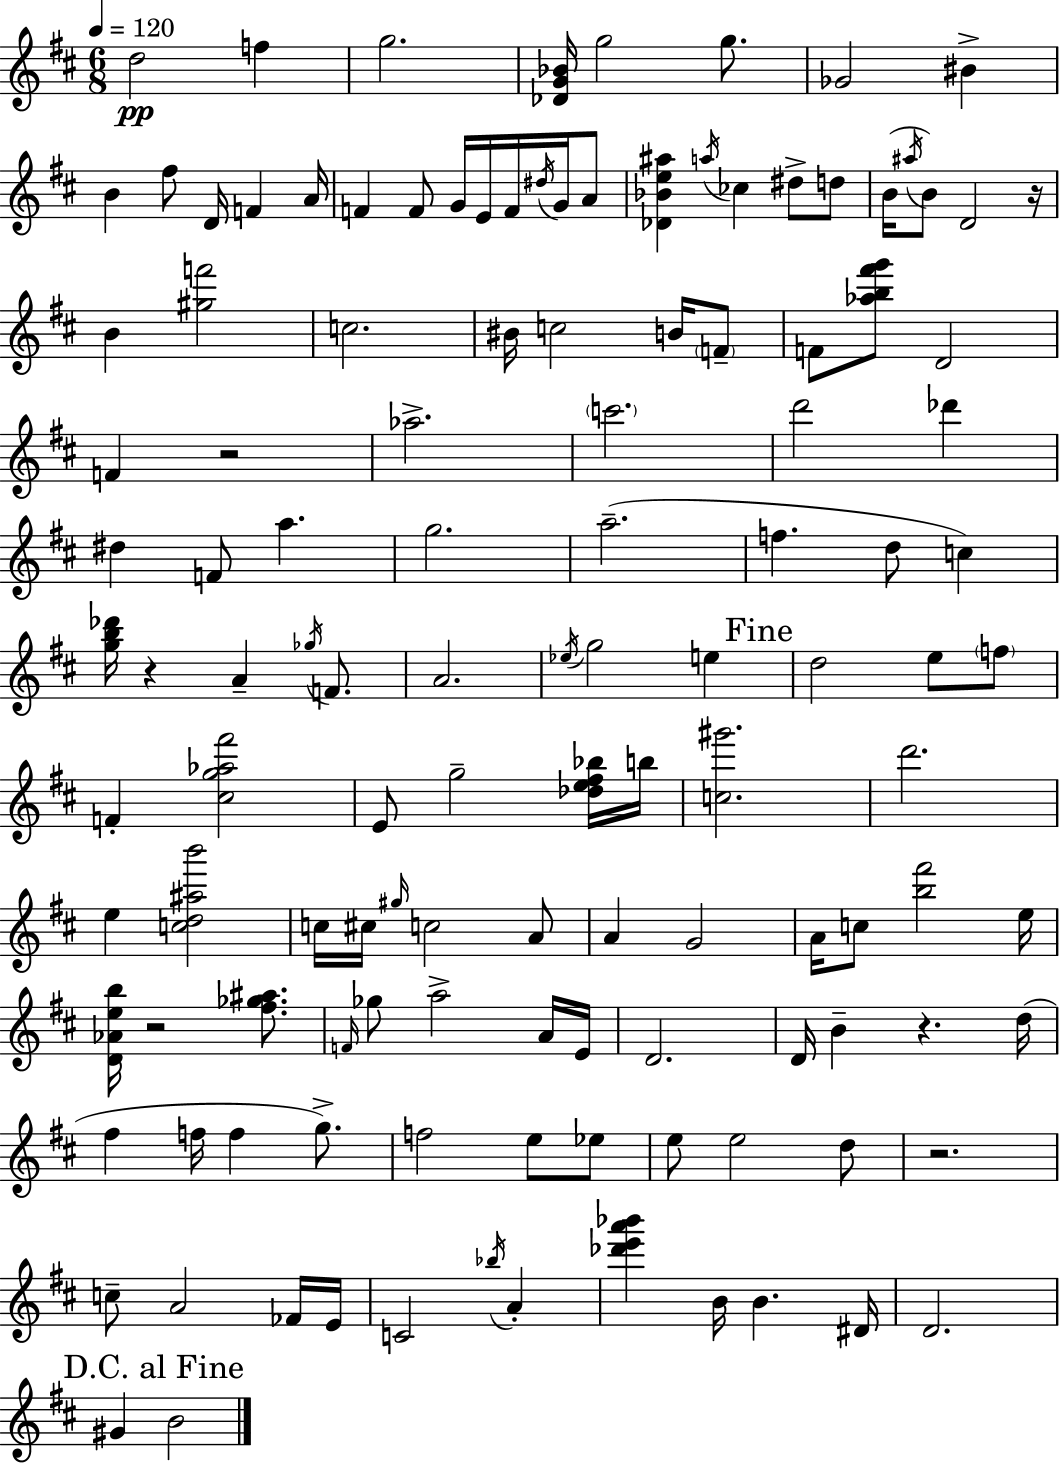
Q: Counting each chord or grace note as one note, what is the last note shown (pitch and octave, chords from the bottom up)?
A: B4